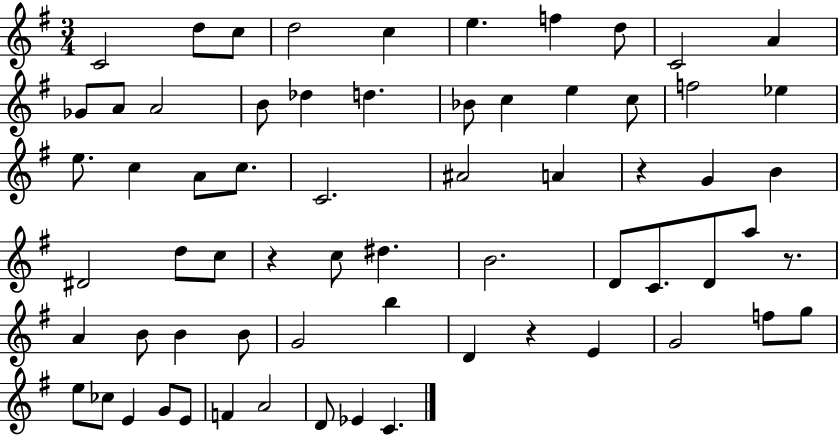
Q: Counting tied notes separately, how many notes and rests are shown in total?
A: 66